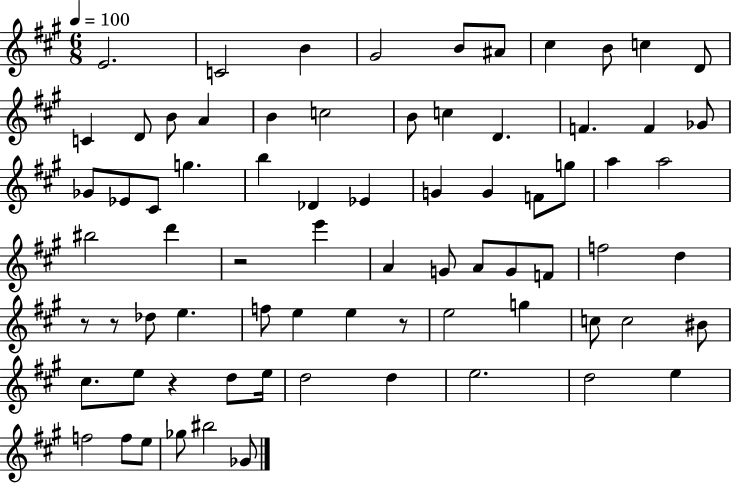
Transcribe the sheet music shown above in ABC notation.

X:1
T:
M:6/8
L:1/8
Q:1/4=100
K:A
E6 | =C4 B2 | G4 B ^A | c2 B =c2 D |
=C2 D B A2 | B2 =c4 | B =c2 D3 | =F3 =F2 _G |
_G _E C =g3 | b2 _D2 _E2 | =G2 =G2 =F =g | a2 a4 |
^b4 d'2 | z4 e'2 | A2 =G A =G =F | =f4 d2 |
z z _d e3 | =f e2 e2 z | e4 =g2 | =c =c4 ^B |
c3/2 e z2 d e/2 | d4 d2 | e6 | d4 e2 |
=f4 =f e | _g ^b4 _G |]